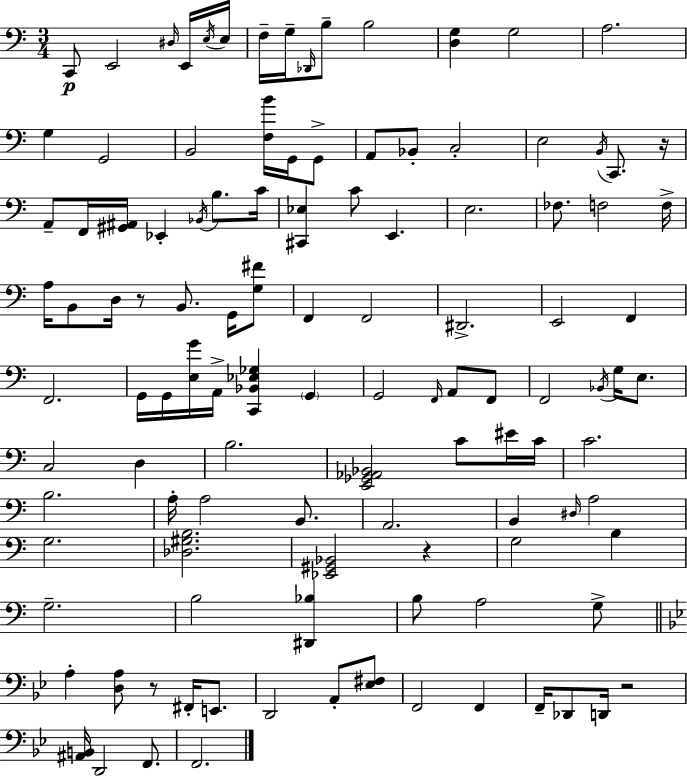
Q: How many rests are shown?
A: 5